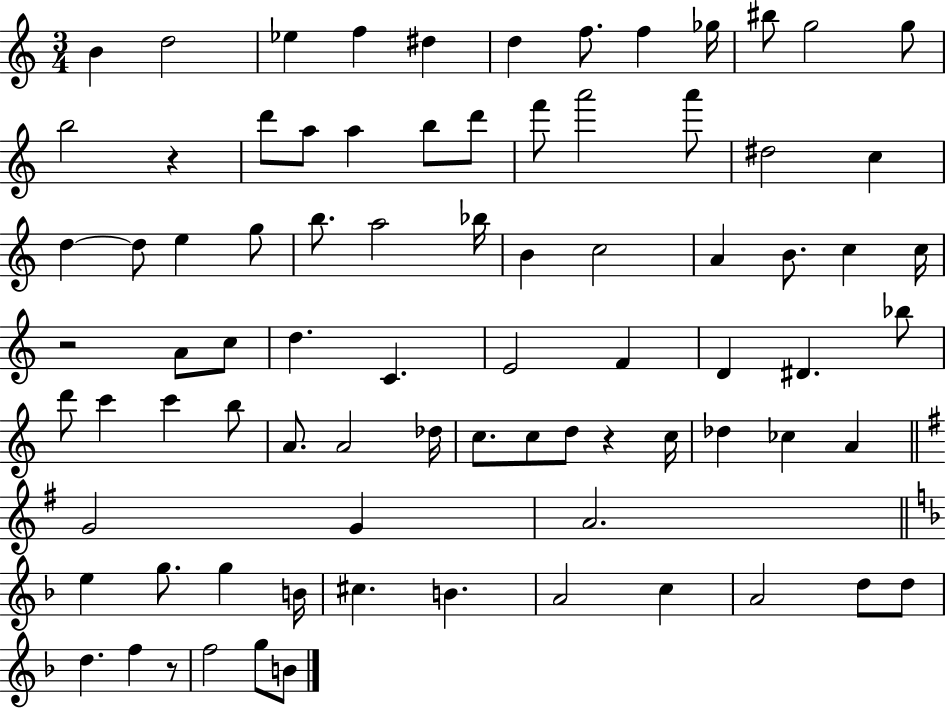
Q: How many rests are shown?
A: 4